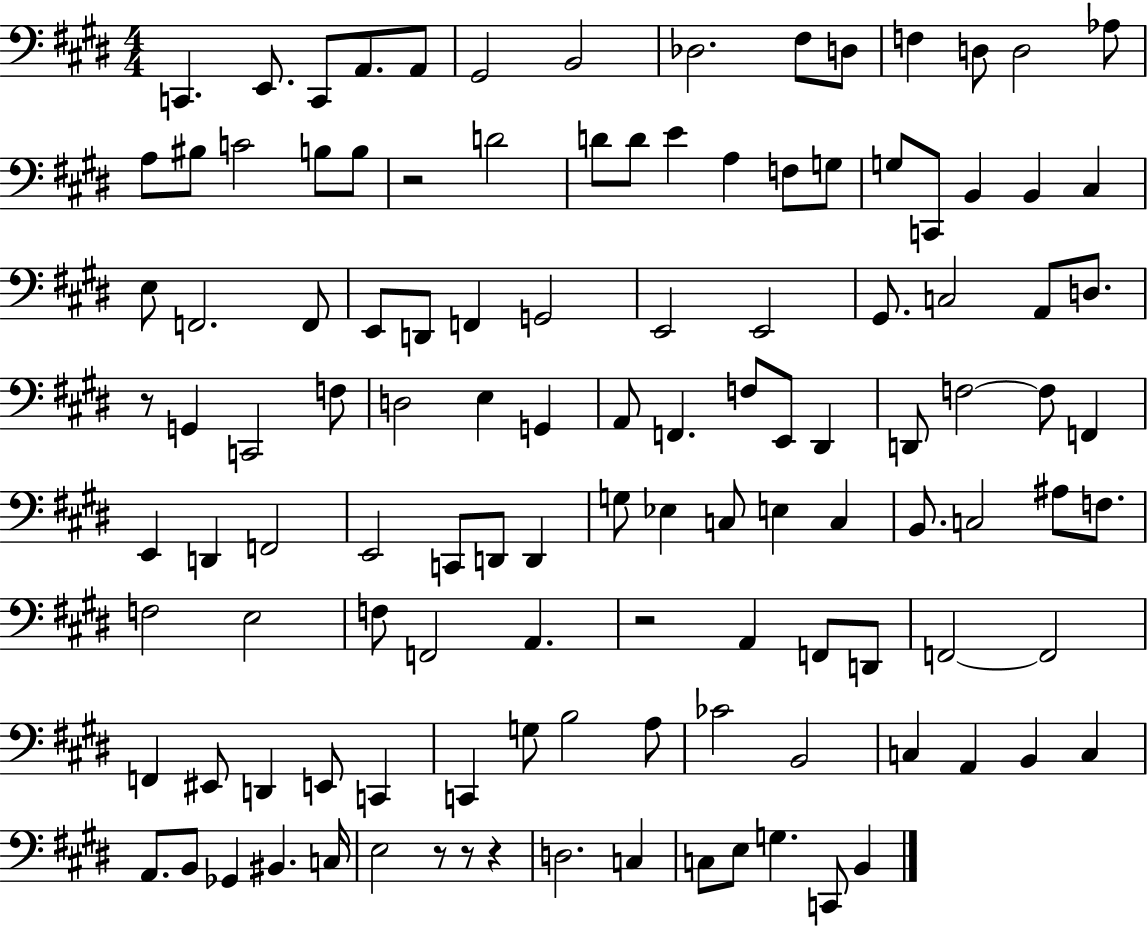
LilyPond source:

{
  \clef bass
  \numericTimeSignature
  \time 4/4
  \key e \major
  c,4. e,8. c,8 a,8. a,8 | gis,2 b,2 | des2. fis8 d8 | f4 d8 d2 aes8 | \break a8 bis8 c'2 b8 b8 | r2 d'2 | d'8 d'8 e'4 a4 f8 g8 | g8 c,8 b,4 b,4 cis4 | \break e8 f,2. f,8 | e,8 d,8 f,4 g,2 | e,2 e,2 | gis,8. c2 a,8 d8. | \break r8 g,4 c,2 f8 | d2 e4 g,4 | a,8 f,4. f8 e,8 dis,4 | d,8 f2~ f8 f,4 | \break e,4 d,4 f,2 | e,2 c,8 d,8 d,4 | g8 ees4 c8 e4 c4 | b,8. c2 ais8 f8. | \break f2 e2 | f8 f,2 a,4. | r2 a,4 f,8 d,8 | f,2~ f,2 | \break f,4 eis,8 d,4 e,8 c,4 | c,4 g8 b2 a8 | ces'2 b,2 | c4 a,4 b,4 c4 | \break a,8. b,8 ges,4 bis,4. c16 | e2 r8 r8 r4 | d2. c4 | c8 e8 g4. c,8 b,4 | \break \bar "|."
}